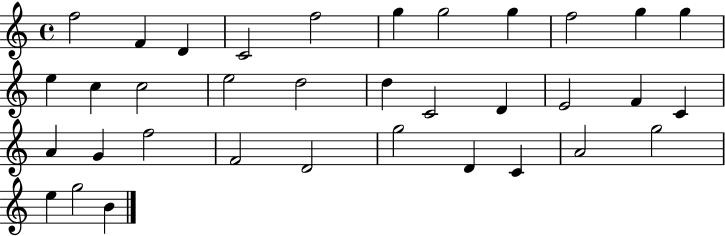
F5/h F4/q D4/q C4/h F5/h G5/q G5/h G5/q F5/h G5/q G5/q E5/q C5/q C5/h E5/h D5/h D5/q C4/h D4/q E4/h F4/q C4/q A4/q G4/q F5/h F4/h D4/h G5/h D4/q C4/q A4/h G5/h E5/q G5/h B4/q